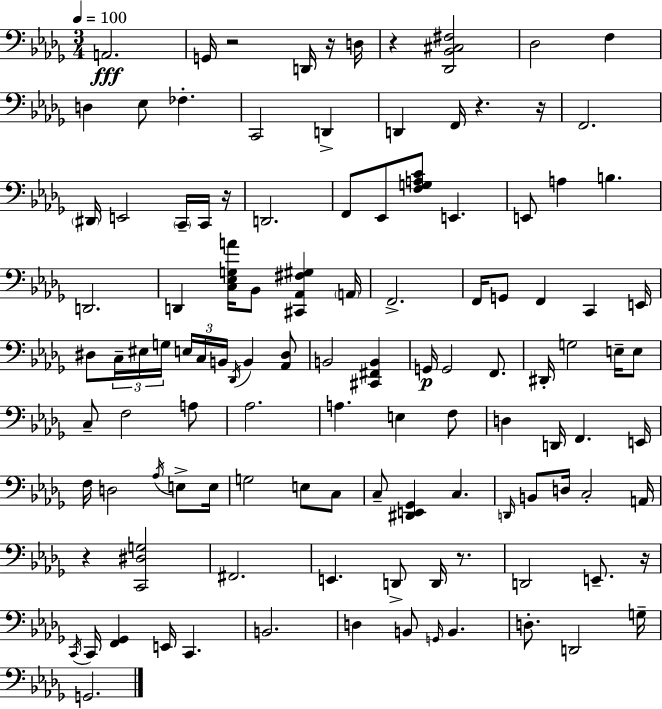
X:1
T:
M:3/4
L:1/8
Q:1/4=100
K:Bbm clef=bass
!fff!=A,,6 | =G,,/2 z4 =D,,/2 z/2 =D,/2 | z2 [D,,B,,^C,^F,]4 | D,4 F,2 |
=D,2 E, ._F,3 | C,,4 !accent!=D,,2 | =D,,2 F,,/2 z3 z/2 | F,,6 |
^D,,/2 =E,,4 !tenuto!C,,/2 C,,/2 z/2 | =D,,6 | F,, E,, [F,=G,=A,C] =E,,3 | =E,, =A,2 =B,3 |
=D,,6 | =D,,2 [C,E,=G,=A]/2 B,, [^C,,_A,,^F,^G,]2 =A,,/2 | !accent!F,,6 | F,,/2 =G,, F,,2 C,,2 =E,,/2 |
^D, (3!tenuto!C,/2 ^E,/2 =G,/2 (3=E,/2 C,/2 =B,,/2 {/_D,,/2} =B,,2 [A,,^D,] | =B,,4 [^C,,^F,,=B,,]2 | !p!=G,,/2 =G,,4 F,,3/2 | .^D,,/2 =G,4 !tenuto!=E,/2 =E, |
!tenuto!C, F,4 =A, | A,6 | =A,3 =E,2 F, | =D,2 =D,,/2 F,,3 =E,,/2 |
F,/2 =D,4 {/A,/2} !accent!=E, =E,/2 | =G,4 =E, C, | !tenuto!C, [^D,,=E,,G,,]2 C,3 | {=D,,/2} =B,, =D,/2 .C,4 =A,,/2 |
z2 [C,,^D,=G,]4 | ^F,,6 | =E,,3 !accent!=D,, =D,,/2 z3/2 | =D,,4 !tenuto!=E,,3/2 z/2 |
{/C,,/2} C,,/2 [F,,G,,]2 =E,,/2 C,,3 | =B,,6 | =D,2 =B,, {=G,,/2} =B,,3 | .=D,3/2 =D,,4 !tenuto!=G,/2 |
=G,,6 |]